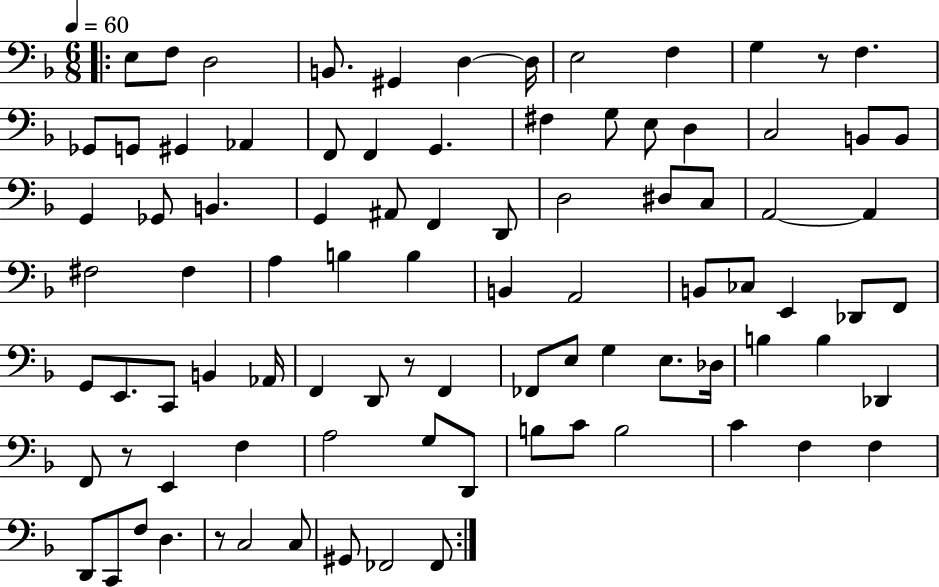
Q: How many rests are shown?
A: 4